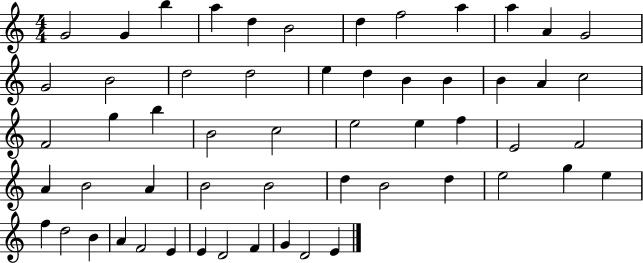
{
  \clef treble
  \numericTimeSignature
  \time 4/4
  \key c \major
  g'2 g'4 b''4 | a''4 d''4 b'2 | d''4 f''2 a''4 | a''4 a'4 g'2 | \break g'2 b'2 | d''2 d''2 | e''4 d''4 b'4 b'4 | b'4 a'4 c''2 | \break f'2 g''4 b''4 | b'2 c''2 | e''2 e''4 f''4 | e'2 f'2 | \break a'4 b'2 a'4 | b'2 b'2 | d''4 b'2 d''4 | e''2 g''4 e''4 | \break f''4 d''2 b'4 | a'4 f'2 e'4 | e'4 d'2 f'4 | g'4 d'2 e'4 | \break \bar "|."
}